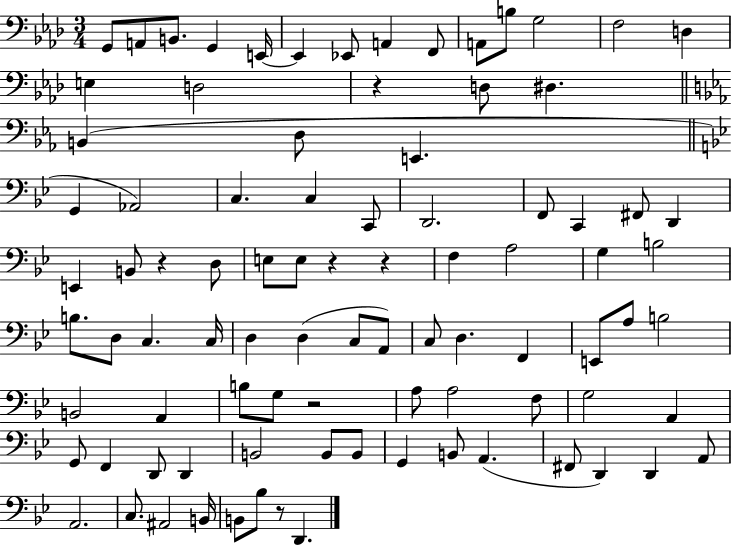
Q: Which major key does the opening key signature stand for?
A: Ab major